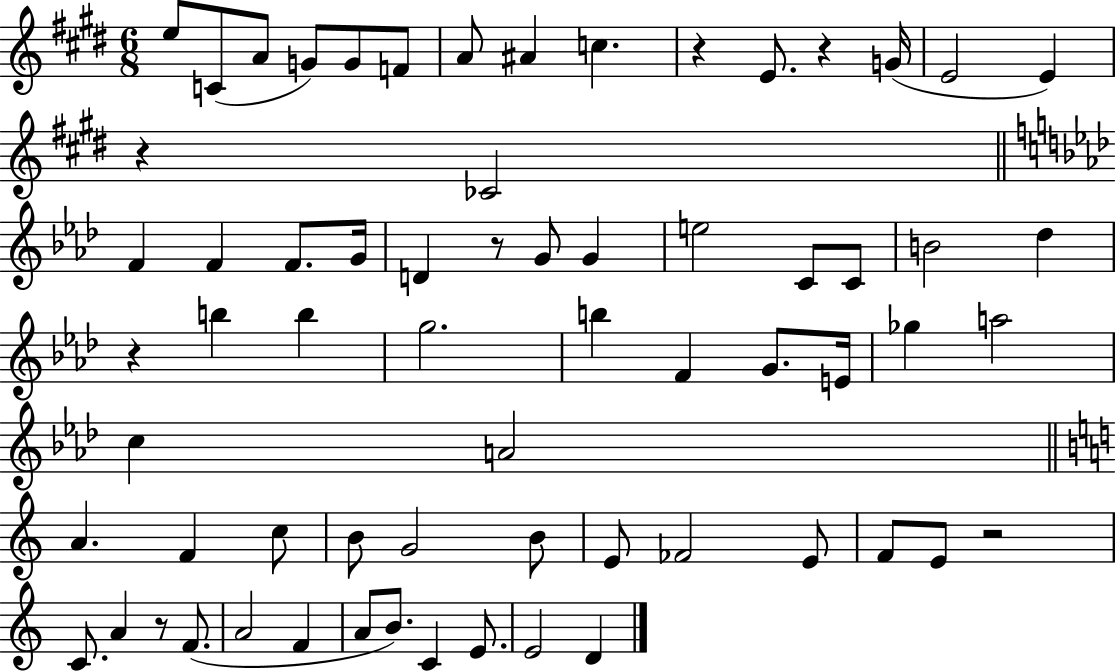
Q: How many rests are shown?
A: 7